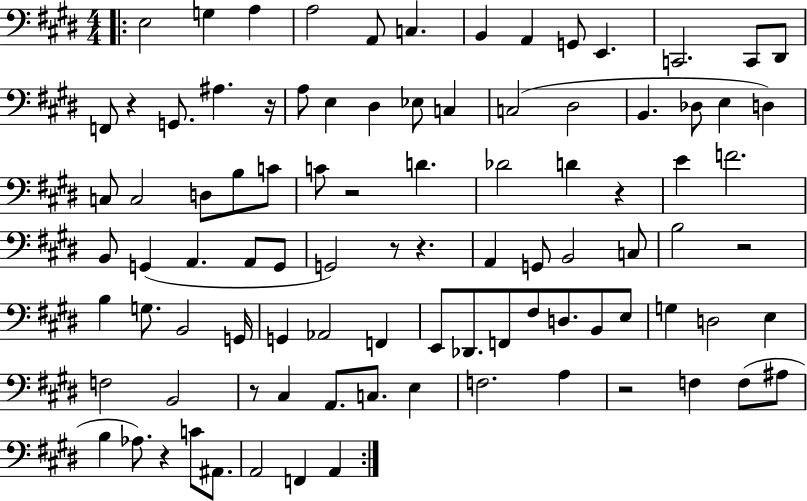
{
  \clef bass
  \numericTimeSignature
  \time 4/4
  \key e \major
  \repeat volta 2 { \bar ".|:" e2 g4 a4 | a2 a,8 c4. | b,4 a,4 g,8 e,4. | c,2. c,8 dis,8 | \break f,8 r4 g,8. ais4. r16 | a8 e4 dis4 ees8 c4 | c2( dis2 | b,4. des8 e4 d4) | \break c8 c2 d8 b8 c'8 | c'8 r2 d'4. | des'2 d'4 r4 | e'4 f'2. | \break b,8 g,4( a,4. a,8 g,8 | g,2) r8 r4. | a,4 g,8 b,2 c8 | b2 r2 | \break b4 g8. b,2 g,16 | g,4 aes,2 f,4 | e,8 des,8. f,8 fis8 d8. b,8 e8 | g4 d2 e4 | \break f2 b,2 | r8 cis4 a,8. c8. e4 | f2. a4 | r2 f4 f8( ais8 | \break b4 aes8.) r4 c'8 ais,8. | a,2 f,4 a,4 | }
}